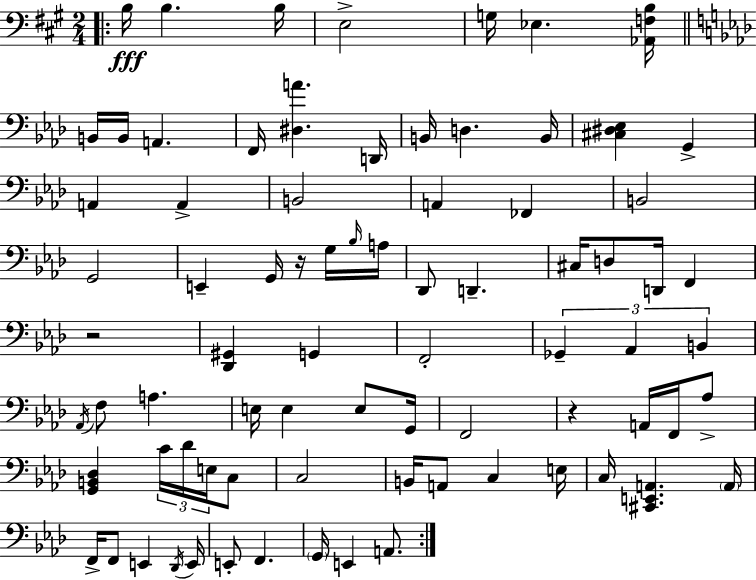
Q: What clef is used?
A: bass